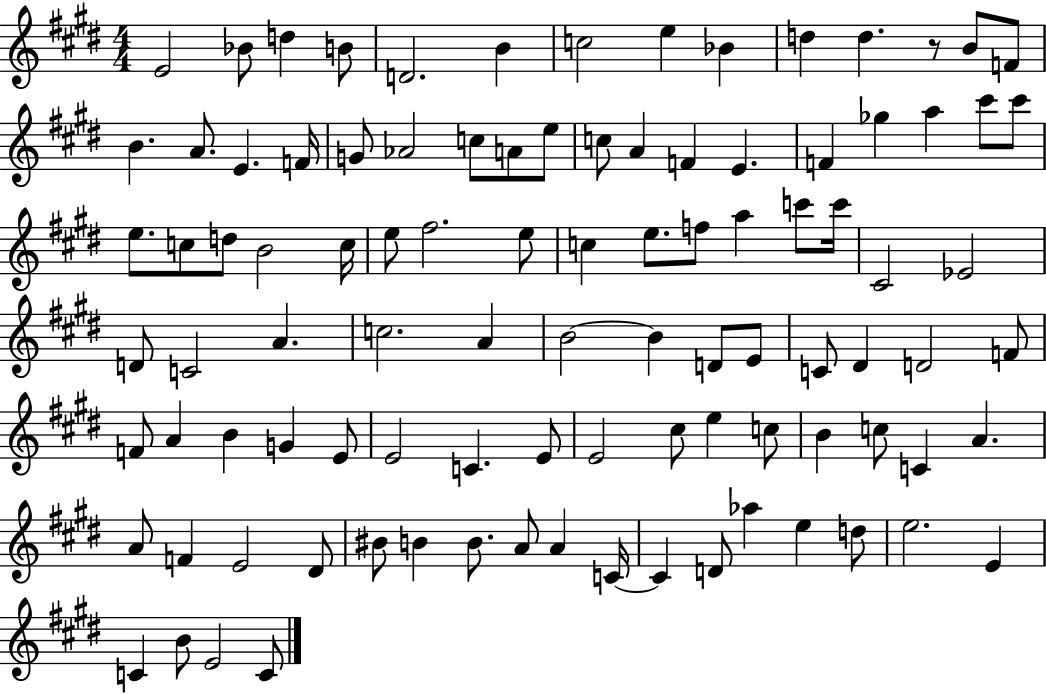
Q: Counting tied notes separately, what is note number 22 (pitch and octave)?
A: E5